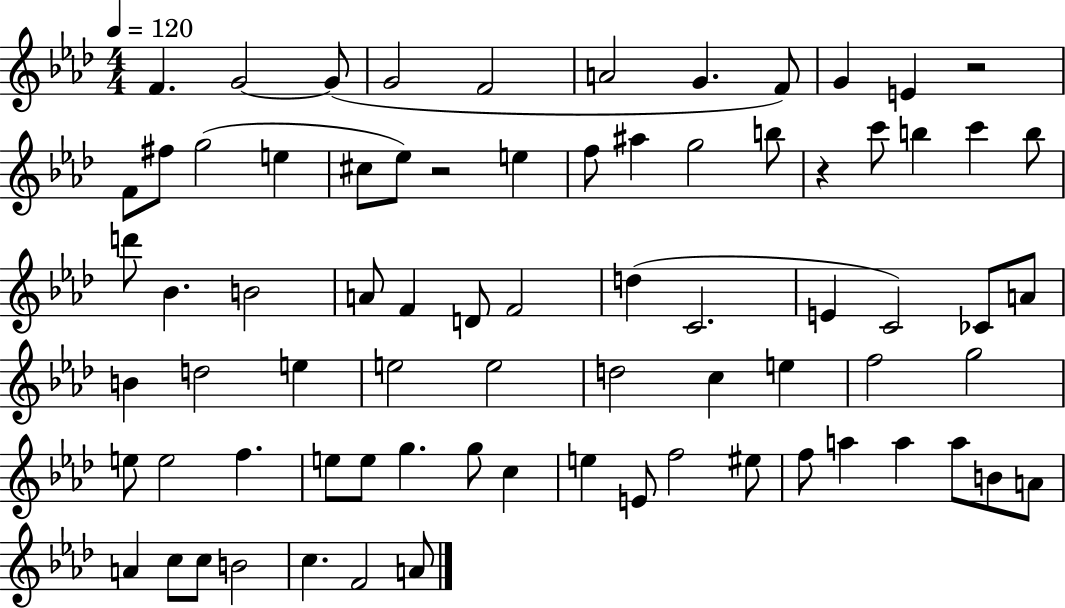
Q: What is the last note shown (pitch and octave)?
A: A4